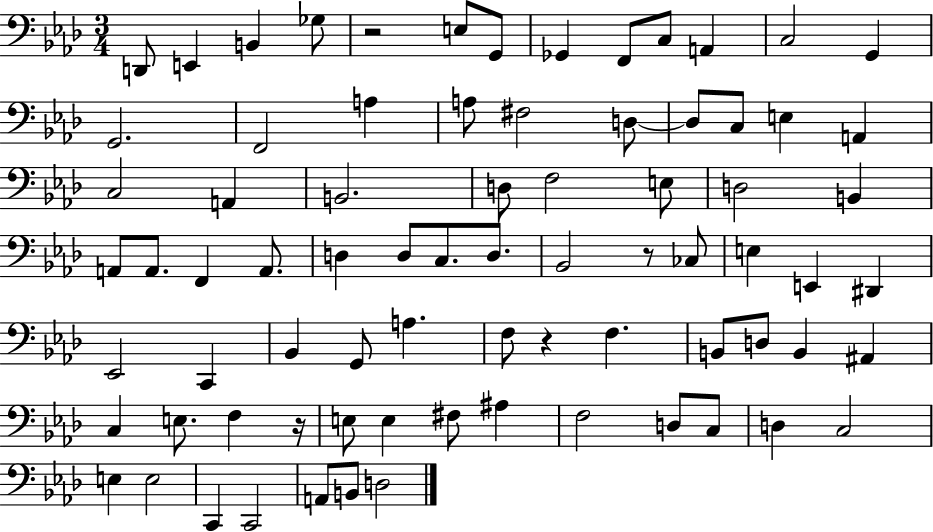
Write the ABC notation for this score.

X:1
T:
M:3/4
L:1/8
K:Ab clef=bass
=D,, =E,,2 =B,,2 _G, | z4 =E, G,, | _G,,2 F,, C, =A,,2 | C,4 G,,2 |
G,,6 | F,,4 =A,2 | =A, ^F,4 =D,- | =D, C, =E,2 =A,,2 |
C,4 =A,,2 | =B,,6 | =D, F,4 =E, | =D,4 =B,,2 |
=A,, =A,,3/2 F,,2 =A,,3/2 | =D,2 =D, C,3/2 =D,3/2 | B,,4 z _C, | =E,2 =E,,2 ^D,,2 |
E,,4 C,,2 | B,,2 G,, =A,3 | F, z2 F,3 | =B,, =D, =B,,2 ^A,,2 |
C,2 =E,3/2 F,2 z/2 | =E, =E,2 ^F, ^A,2 | F,4 =D, C, | =D,2 C,4 |
=E,2 =E,4 | C,,2 C,,4 | =A,, =B,, =D,4 |]